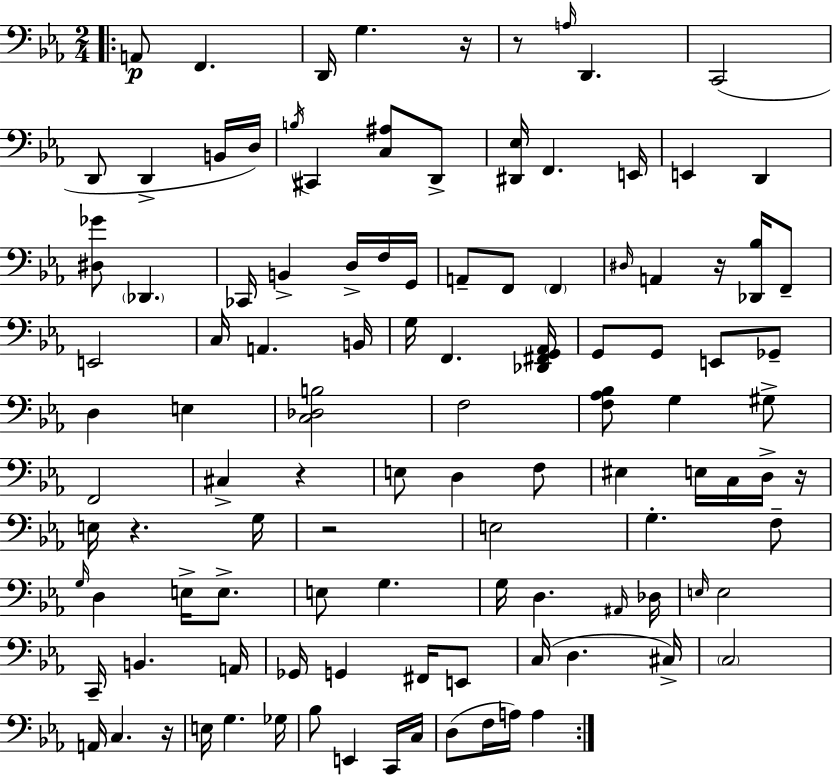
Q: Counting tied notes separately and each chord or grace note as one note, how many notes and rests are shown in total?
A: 110